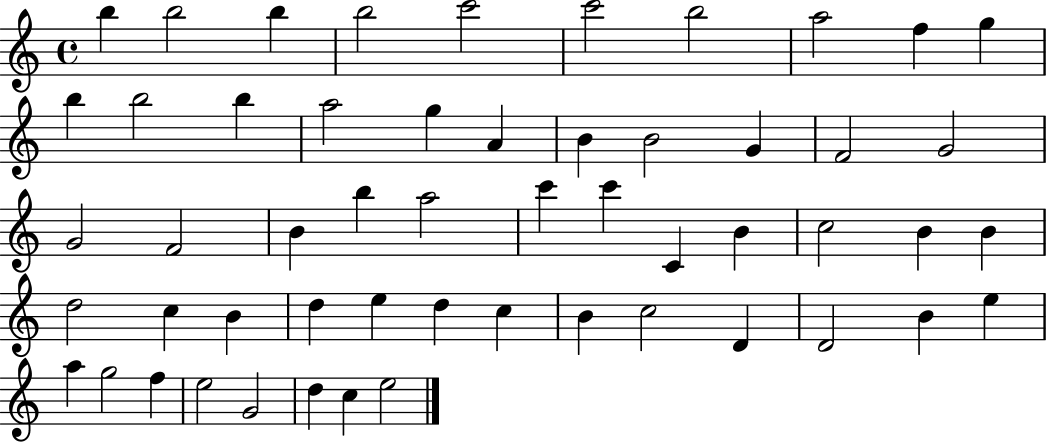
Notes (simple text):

B5/q B5/h B5/q B5/h C6/h C6/h B5/h A5/h F5/q G5/q B5/q B5/h B5/q A5/h G5/q A4/q B4/q B4/h G4/q F4/h G4/h G4/h F4/h B4/q B5/q A5/h C6/q C6/q C4/q B4/q C5/h B4/q B4/q D5/h C5/q B4/q D5/q E5/q D5/q C5/q B4/q C5/h D4/q D4/h B4/q E5/q A5/q G5/h F5/q E5/h G4/h D5/q C5/q E5/h